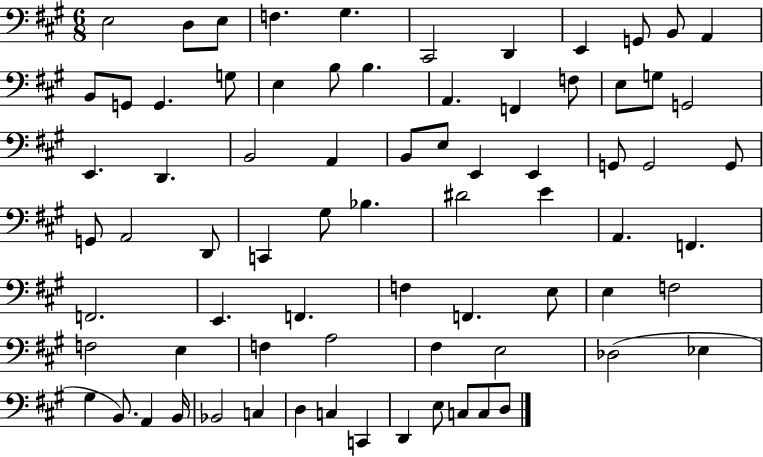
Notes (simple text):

E3/h D3/e E3/e F3/q. G#3/q. C#2/h D2/q E2/q G2/e B2/e A2/q B2/e G2/e G2/q. G3/e E3/q B3/e B3/q. A2/q. F2/q F3/e E3/e G3/e G2/h E2/q. D2/q. B2/h A2/q B2/e E3/e E2/q E2/q G2/e G2/h G2/e G2/e A2/h D2/e C2/q G#3/e Bb3/q. D#4/h E4/q A2/q. F2/q. F2/h. E2/q. F2/q. F3/q F2/q. E3/e E3/q F3/h F3/h E3/q F3/q A3/h F#3/q E3/h Db3/h Eb3/q G#3/q B2/e. A2/q B2/s Bb2/h C3/q D3/q C3/q C2/q D2/q E3/e C3/e C3/e D3/e